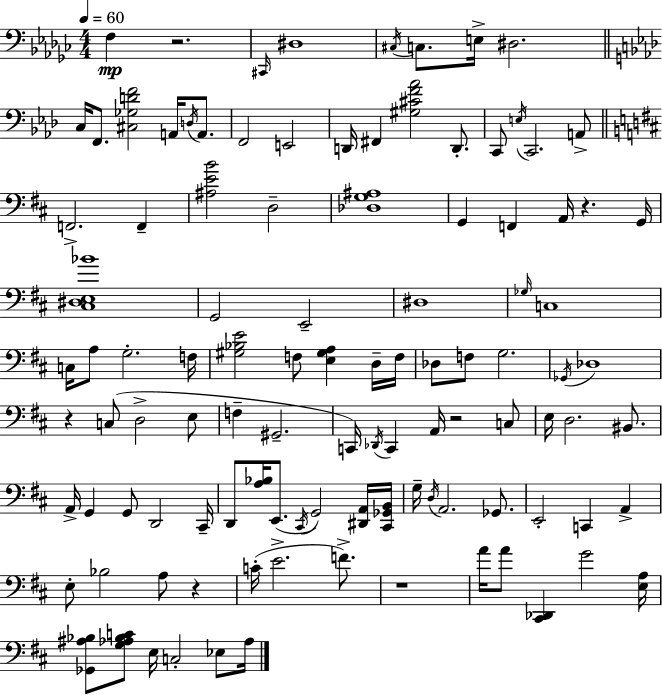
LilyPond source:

{
  \clef bass
  \numericTimeSignature
  \time 4/4
  \key ees \minor
  \tempo 4 = 60
  f4\mp r2. | \grace { cis,16 } dis1 | \acciaccatura { cis16 } c8. e16-> dis2. | \bar "||" \break \key aes \major c16 f,8. <cis ges d' f'>2 a,16 \acciaccatura { d16 } a,8. | f,2 e,2 | d,16 fis,4 <gis cis' f' aes'>2 d,8.-. | c,8 \acciaccatura { e16 } c,2. a,8-> | \break \bar "||" \break \key b \minor f,2.-> f,4-- | <ais e' b'>2 d2-- | <des g ais>1 | g,4 f,4 a,16 r4. g,16 | \break <cis dis e bes'>1 | g,2 e,2-- | dis1 | \grace { ges16 } c1 | \break c16 a8 g2.-. f16 | <gis bes e'>2 f8 <e gis a>4 d16-- f16 | des8 f8 g2. | \acciaccatura { ges,16 } des1 | \break r4 c8( d2-> e8 | f4-- gis,2.-- | c,16) \acciaccatura { des,16 } c,4 a,16 r2 c8 | e16 d2. bis,8. | \break a,16-> g,4 g,8 d,2 cis,16-- | d,8 <a bes>16 e,8.( \acciaccatura { cis,16 } g,2) <dis, a,>16 <cis, ges, b,>16 | g16-- \acciaccatura { d16 } a,2. ges,8. | e,2-. c,4 a,4-> | \break e8-. bes2 a8 r4 | c'16-.( e'2.-> f'8.->) | r1 | a'16 a'8 <cis, des,>4 g'2 <e a>16 | \break <ges, ais bes>8 <g aes bes c'>8 e16 c2-. ees8 aes16 | \bar "|."
}